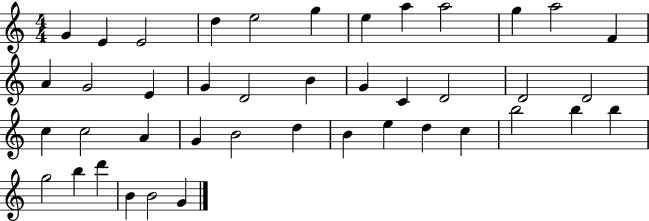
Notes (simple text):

G4/q E4/q E4/h D5/q E5/h G5/q E5/q A5/q A5/h G5/q A5/h F4/q A4/q G4/h E4/q G4/q D4/h B4/q G4/q C4/q D4/h D4/h D4/h C5/q C5/h A4/q G4/q B4/h D5/q B4/q E5/q D5/q C5/q B5/h B5/q B5/q G5/h B5/q D6/q B4/q B4/h G4/q